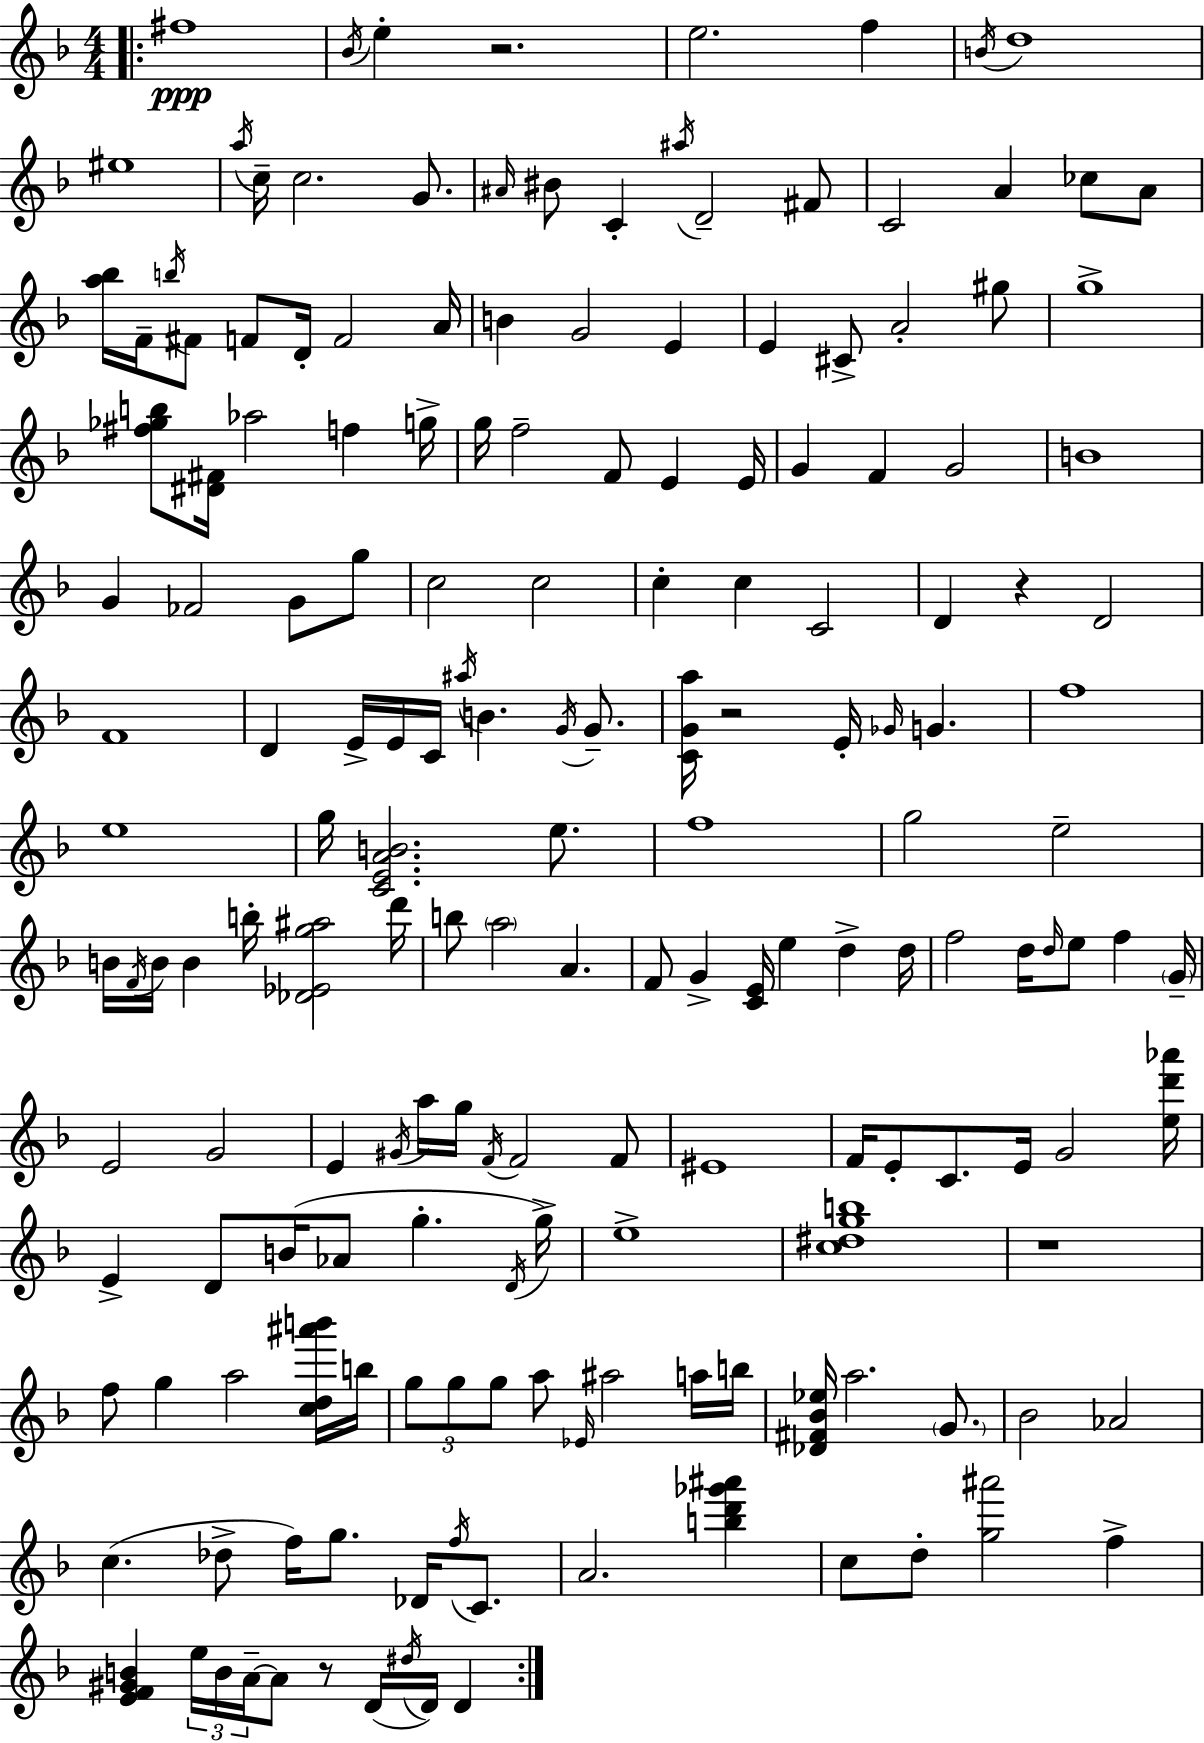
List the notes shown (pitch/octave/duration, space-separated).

F#5/w {Bb4/s} E5/q R/h. E5/h. F5/q {B4/s} D5/w E#5/w {A5/s} C5/s C5/h. G4/e. {A#4/s} B#4/e C4/q {A#5/s} D4/h F#4/e C4/h A4/q Cb5/e A4/e [A5,Bb5]/s F4/s {B5/s} F#4/e F4/e D4/s F4/h A4/s B4/q G4/h E4/q E4/q C#4/e A4/h G#5/e G5/w [F#5,Gb5,B5]/e [D#4,F#4]/s Ab5/h F5/q G5/s G5/s F5/h F4/e E4/q E4/s G4/q F4/q G4/h B4/w G4/q Fb4/h G4/e G5/e C5/h C5/h C5/q C5/q C4/h D4/q R/q D4/h F4/w D4/q E4/s E4/s C4/s {A#5/s} B4/q. {G4/s} G4/e. [C4,G4,A5]/s R/h E4/s {Gb4/s} G4/q. F5/w E5/w G5/s [C4,E4,A4,B4]/h. E5/e. F5/w G5/h E5/h B4/s {F4/s} B4/s B4/q B5/s [Db4,Eb4,G5,A#5]/h D6/s B5/e A5/h A4/q. F4/e G4/q [C4,E4]/s E5/q D5/q D5/s F5/h D5/s {D5/s} E5/e F5/q G4/s E4/h G4/h E4/q {G#4/s} A5/s G5/s {F4/s} F4/h F4/e E#4/w F4/s E4/e C4/e. E4/s G4/h [E5,D6,Ab6]/s E4/q D4/e B4/s Ab4/e G5/q. {D4/s} G5/s E5/w [C5,D#5,G5,B5]/w R/w F5/e G5/q A5/h [C5,D5,A#6,B6]/s B5/s 3(G5/e G5/e G5/e) A5/e {Eb4/s} A#5/h A5/s B5/s [Db4,F#4,Bb4,Eb5]/s A5/h. G4/e. Bb4/h Ab4/h C5/q. Db5/e F5/s G5/e. Db4/s {F5/s} C4/e. A4/h. [B5,D6,Gb6,A#6]/q C5/e D5/e [G5,A#6]/h F5/q [E4,F4,G#4,B4]/q 3(E5/s B4/s A4/s) A4/e R/e D4/s {D#5/s} D4/s D4/q